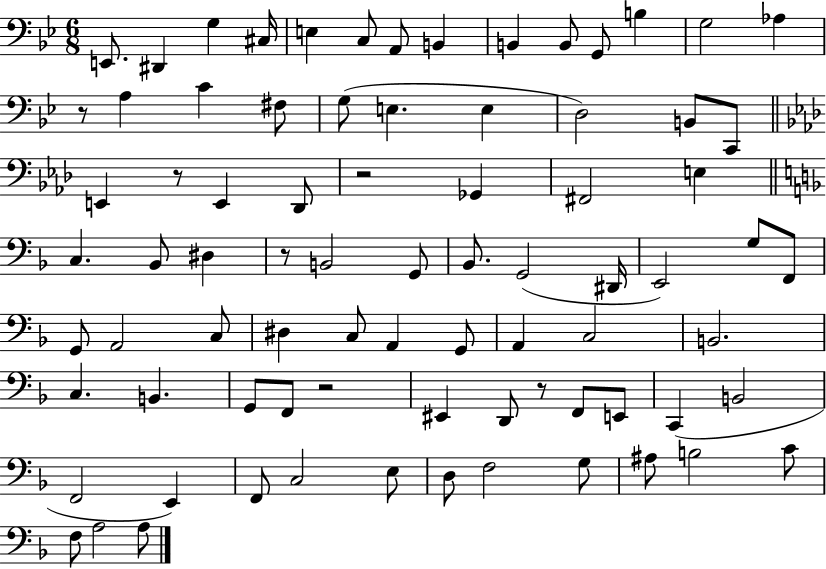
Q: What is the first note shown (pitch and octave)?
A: E2